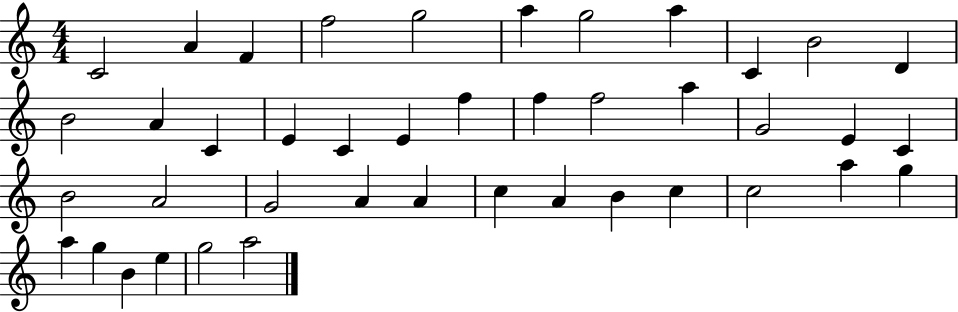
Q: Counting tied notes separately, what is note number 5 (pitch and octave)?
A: G5